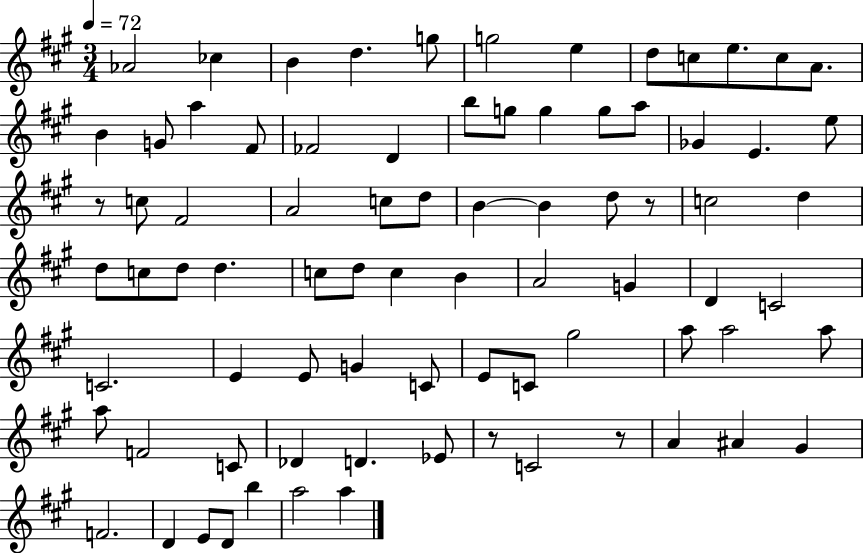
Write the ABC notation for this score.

X:1
T:
M:3/4
L:1/8
Q:1/4=72
K:A
_A4 _c2 | B2 d3 =g | =g4 e2 | d =c e3/2 =c A3/2 |
B2 =G a2 F | _F4 D2 | b =g =g2 =g a | _G2 E3 e |
z =c F4 | A4 =c d | B2- B2 d z | =c4 d2 |
d =c d d3 | =c d =c2 B2 | A4 =G2 | D2 =C4 |
=C6 | E2 E =G2 =C | E =C g4 | a a4 a |
a =F4 =C | _D2 =D3 _E | z =C4 z | A2 ^A2 G2 |
=F6 | D2 E D b2 | a4 a2 |]